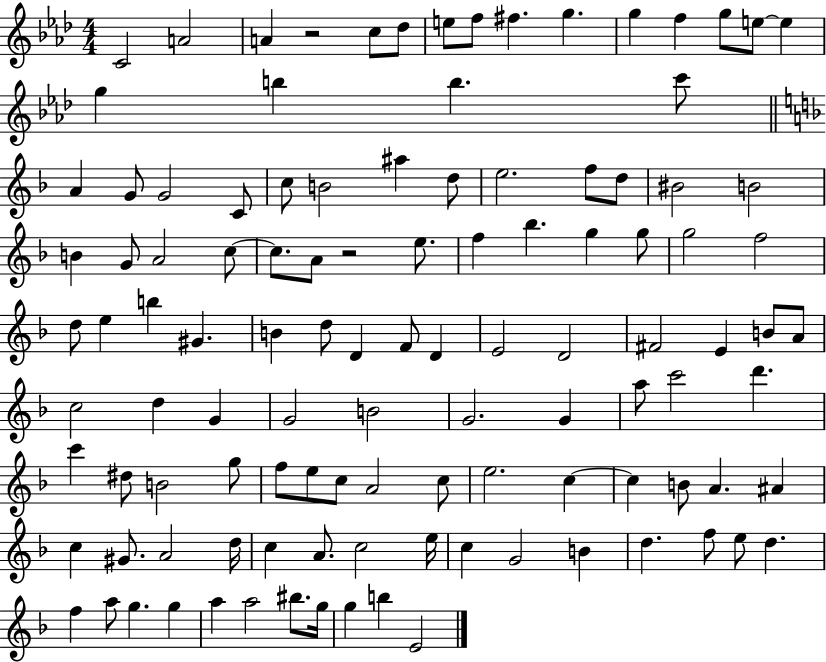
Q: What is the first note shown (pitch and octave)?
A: C4